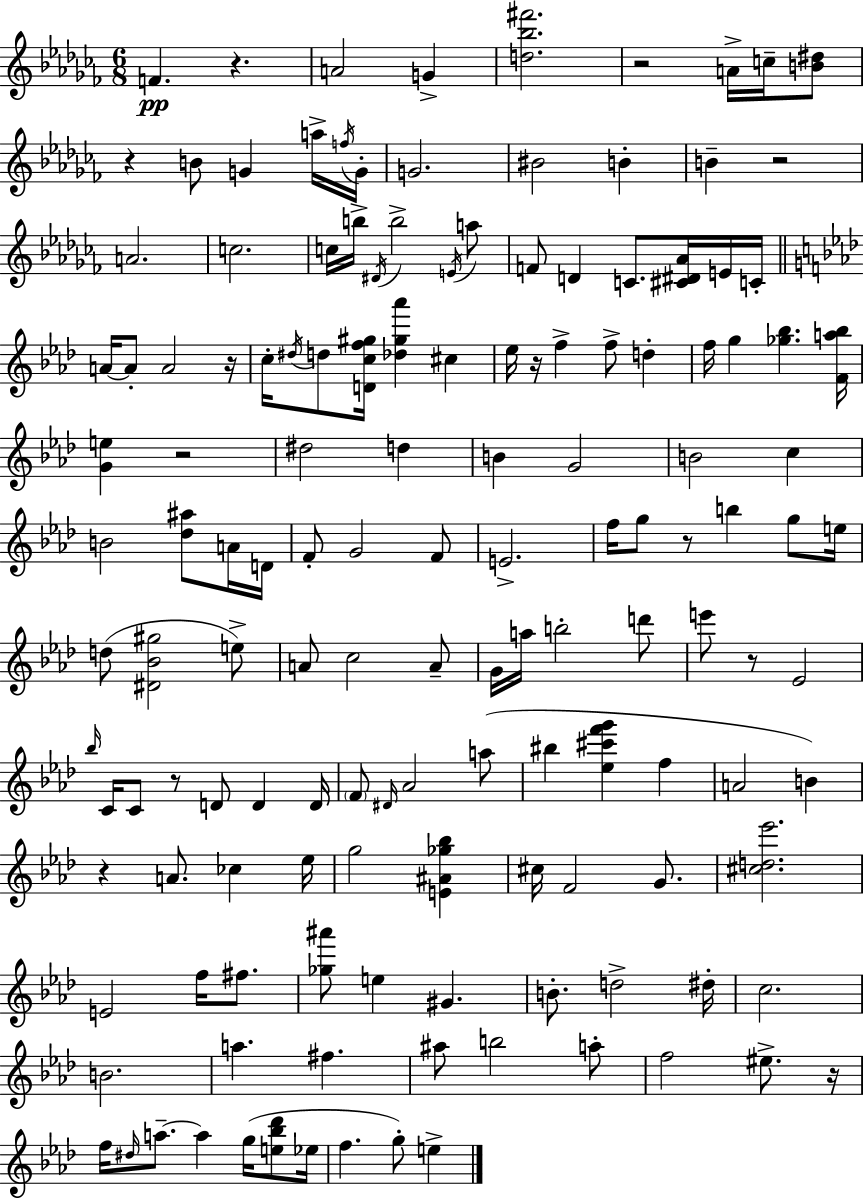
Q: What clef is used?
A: treble